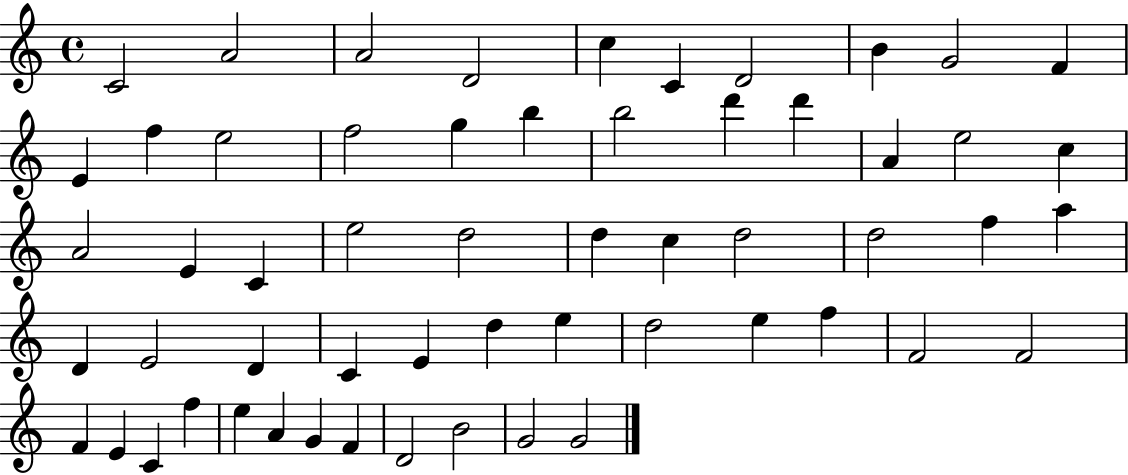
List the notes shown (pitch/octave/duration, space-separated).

C4/h A4/h A4/h D4/h C5/q C4/q D4/h B4/q G4/h F4/q E4/q F5/q E5/h F5/h G5/q B5/q B5/h D6/q D6/q A4/q E5/h C5/q A4/h E4/q C4/q E5/h D5/h D5/q C5/q D5/h D5/h F5/q A5/q D4/q E4/h D4/q C4/q E4/q D5/q E5/q D5/h E5/q F5/q F4/h F4/h F4/q E4/q C4/q F5/q E5/q A4/q G4/q F4/q D4/h B4/h G4/h G4/h